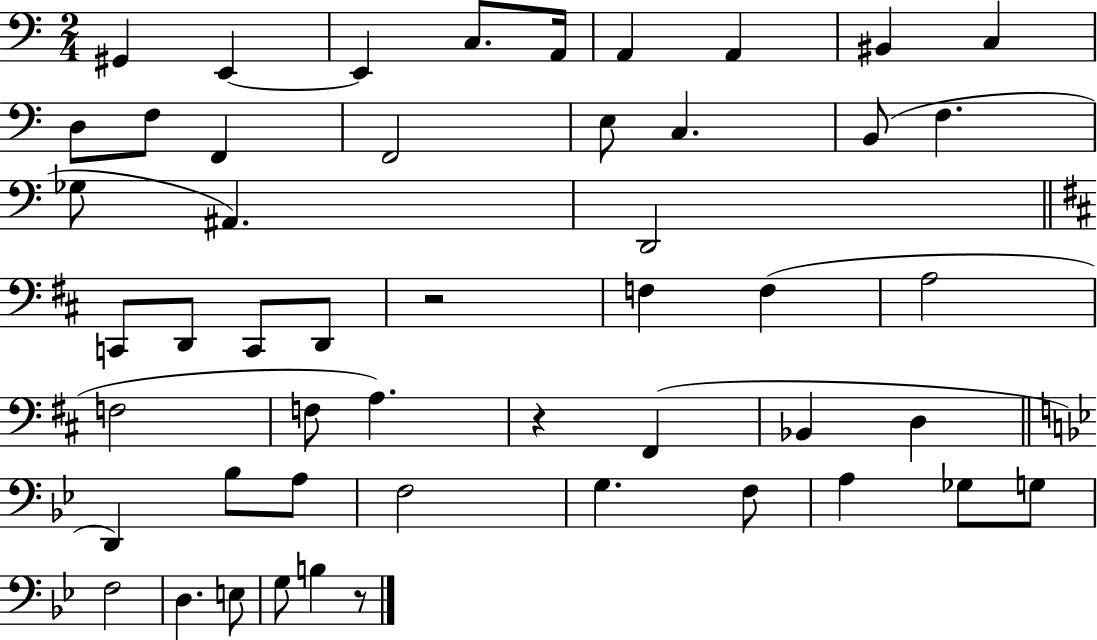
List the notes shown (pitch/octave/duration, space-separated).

G#2/q E2/q E2/q C3/e. A2/s A2/q A2/q B#2/q C3/q D3/e F3/e F2/q F2/h E3/e C3/q. B2/e F3/q. Gb3/e A#2/q. D2/h C2/e D2/e C2/e D2/e R/h F3/q F3/q A3/h F3/h F3/e A3/q. R/q F#2/q Bb2/q D3/q D2/q Bb3/e A3/e F3/h G3/q. F3/e A3/q Gb3/e G3/e F3/h D3/q. E3/e G3/e B3/q R/e